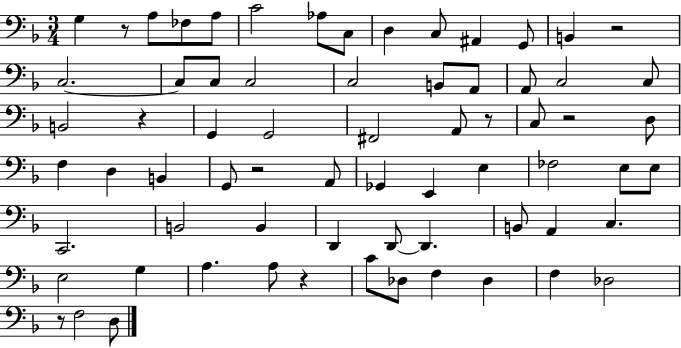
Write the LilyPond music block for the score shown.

{
  \clef bass
  \numericTimeSignature
  \time 3/4
  \key f \major
  g4 r8 a8 fes8 a8 | c'2 aes8 c8 | d4 c8 ais,4 g,8 | b,4 r2 | \break c2.~ | c8 c8 c2 | c2 b,8 a,8 | a,8 c2 c8 | \break b,2 r4 | g,4 g,2 | fis,2 a,8 r8 | c8 r2 d8 | \break f4 d4 b,4 | g,8 r2 a,8 | ges,4 e,4 e4 | fes2 e8 e8 | \break c,2. | b,2 b,4 | d,4 d,8~ d,4. | b,8 a,4 c4. | \break e2 g4 | a4. a8 r4 | c'8 des8 f4 des4 | f4 des2 | \break r8 f2 d8 | \bar "|."
}